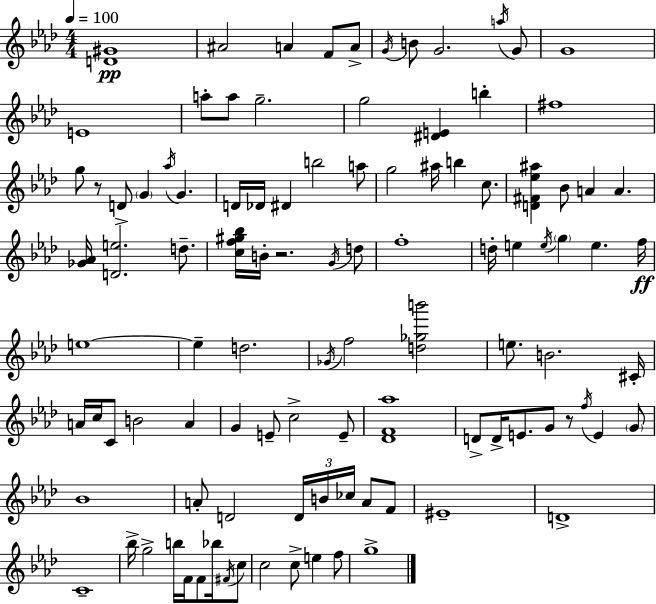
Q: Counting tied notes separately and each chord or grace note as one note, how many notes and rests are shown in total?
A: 104